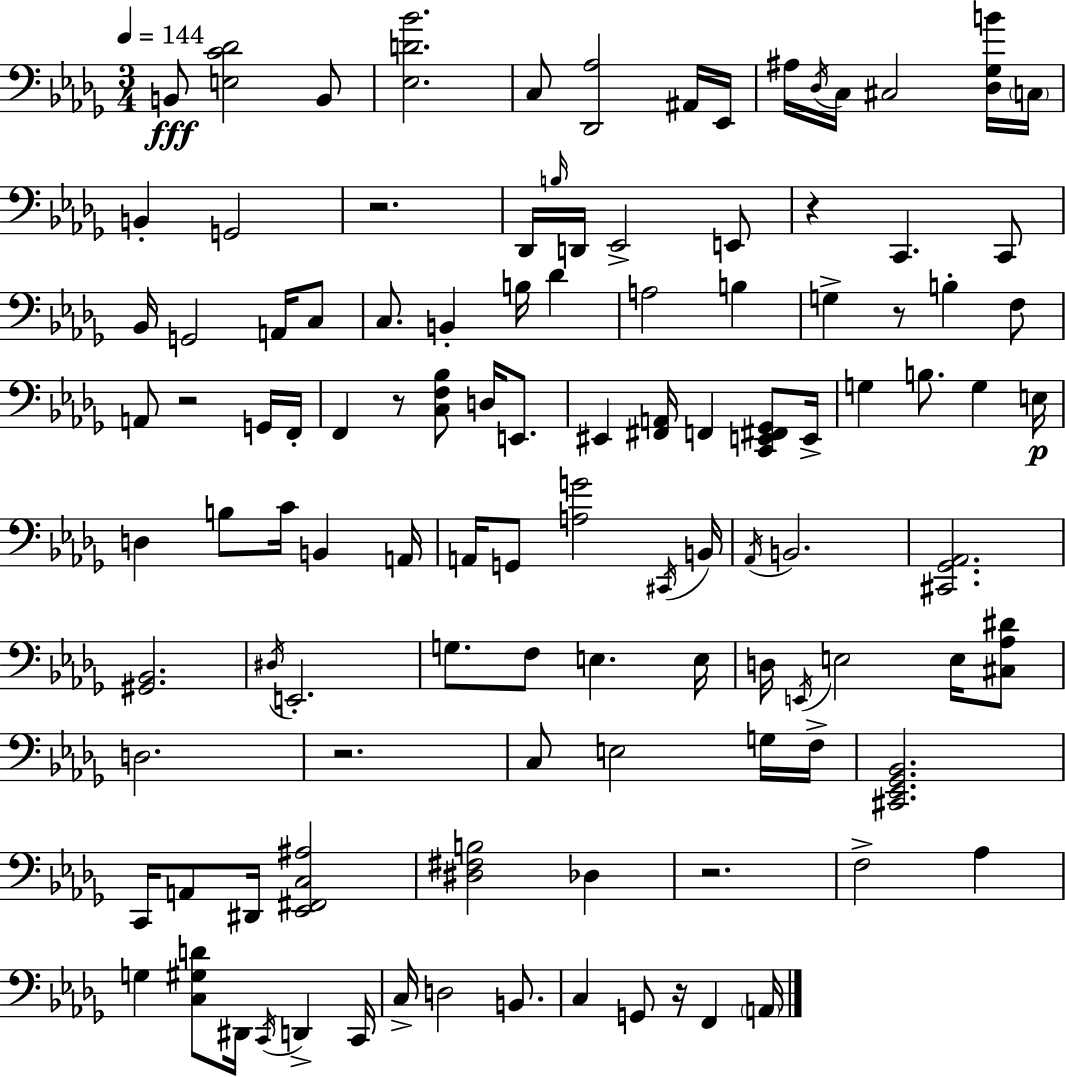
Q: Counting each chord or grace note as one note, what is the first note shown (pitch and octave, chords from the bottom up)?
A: B2